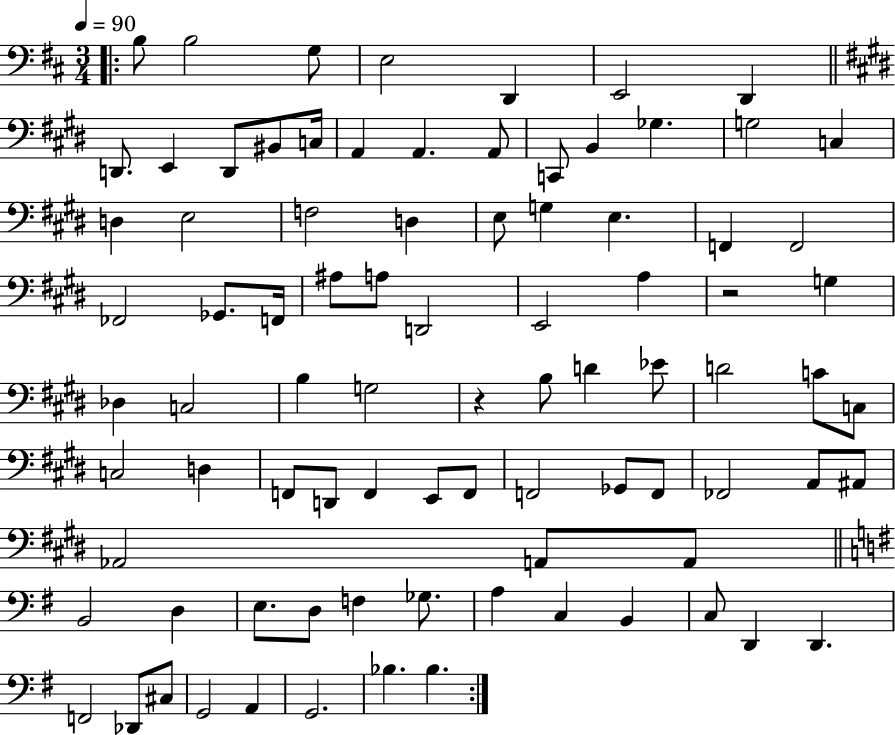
B3/e B3/h G3/e E3/h D2/q E2/h D2/q D2/e. E2/q D2/e B#2/e C3/s A2/q A2/q. A2/e C2/e B2/q Gb3/q. G3/h C3/q D3/q E3/h F3/h D3/q E3/e G3/q E3/q. F2/q F2/h Fb2/h Gb2/e. F2/s A#3/e A3/e D2/h E2/h A3/q R/h G3/q Db3/q C3/h B3/q G3/h R/q B3/e D4/q Eb4/e D4/h C4/e C3/e C3/h D3/q F2/e D2/e F2/q E2/e F2/e F2/h Gb2/e F2/e Fb2/h A2/e A#2/e Ab2/h A2/e A2/e B2/h D3/q E3/e. D3/e F3/q Gb3/e. A3/q C3/q B2/q C3/e D2/q D2/q. F2/h Db2/e C#3/e G2/h A2/q G2/h. Bb3/q. Bb3/q.